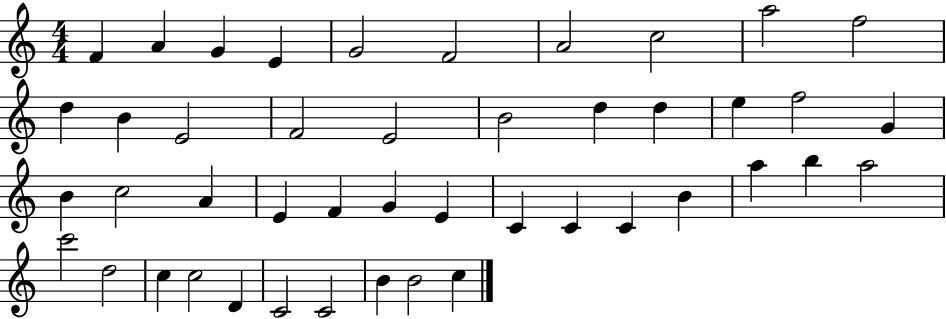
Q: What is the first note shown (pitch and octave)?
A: F4